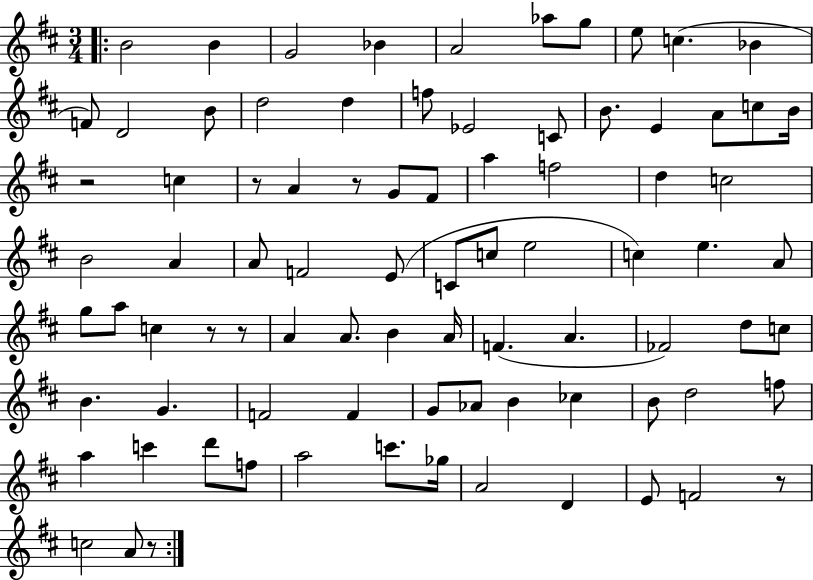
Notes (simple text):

B4/h B4/q G4/h Bb4/q A4/h Ab5/e G5/e E5/e C5/q. Bb4/q F4/e D4/h B4/e D5/h D5/q F5/e Eb4/h C4/e B4/e. E4/q A4/e C5/e B4/s R/h C5/q R/e A4/q R/e G4/e F#4/e A5/q F5/h D5/q C5/h B4/h A4/q A4/e F4/h E4/e C4/e C5/e E5/h C5/q E5/q. A4/e G5/e A5/e C5/q R/e R/e A4/q A4/e. B4/q A4/s F4/q. A4/q. Fb4/h D5/e C5/e B4/q. G4/q. F4/h F4/q G4/e Ab4/e B4/q Cb5/q B4/e D5/h F5/e A5/q C6/q D6/e F5/e A5/h C6/e. Gb5/s A4/h D4/q E4/e F4/h R/e C5/h A4/e R/e